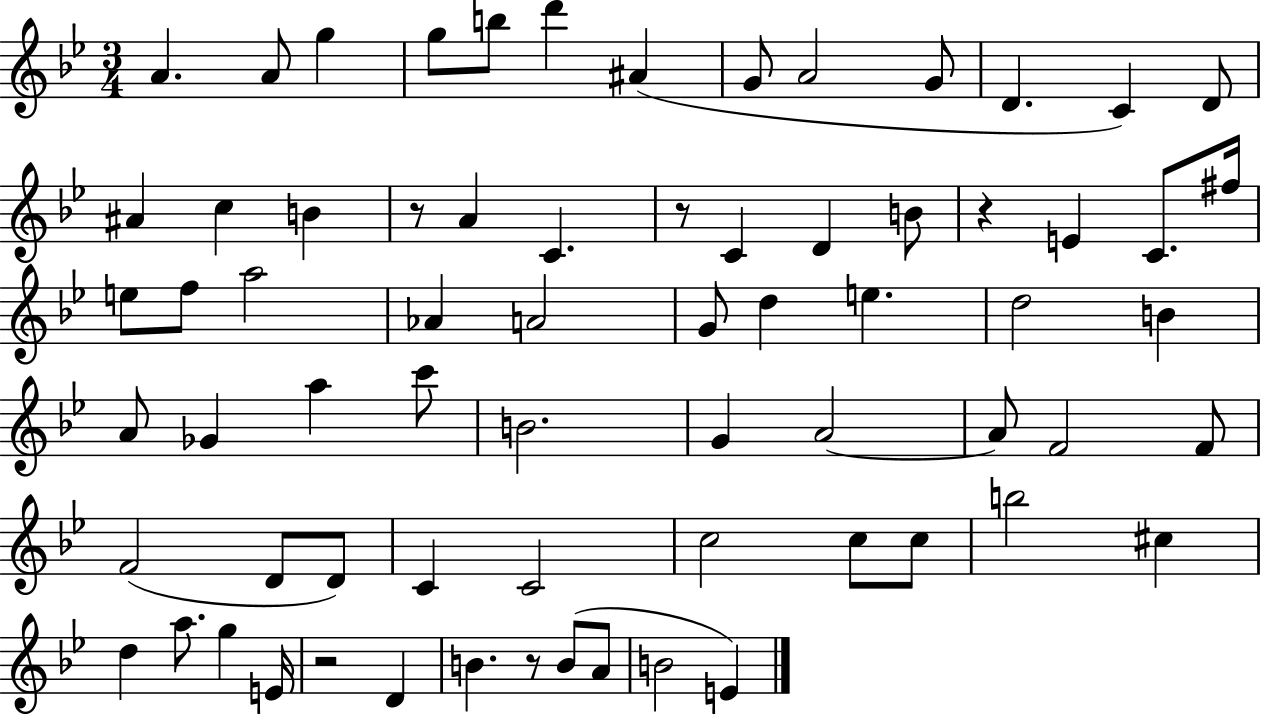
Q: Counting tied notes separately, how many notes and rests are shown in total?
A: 69